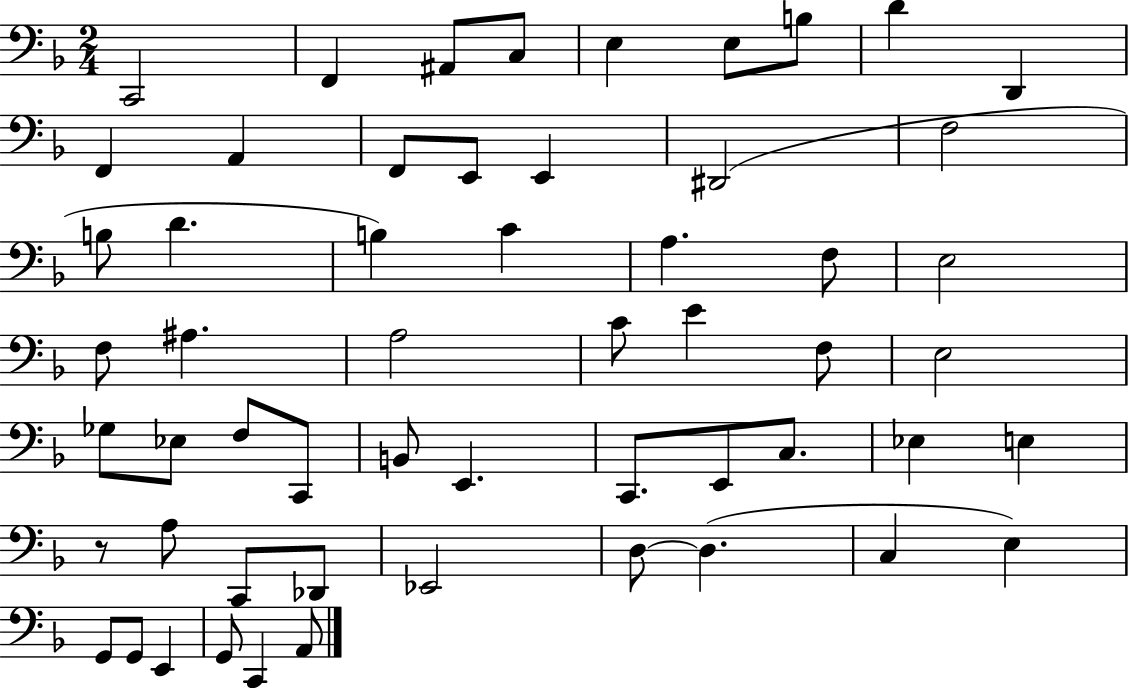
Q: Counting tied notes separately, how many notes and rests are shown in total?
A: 56